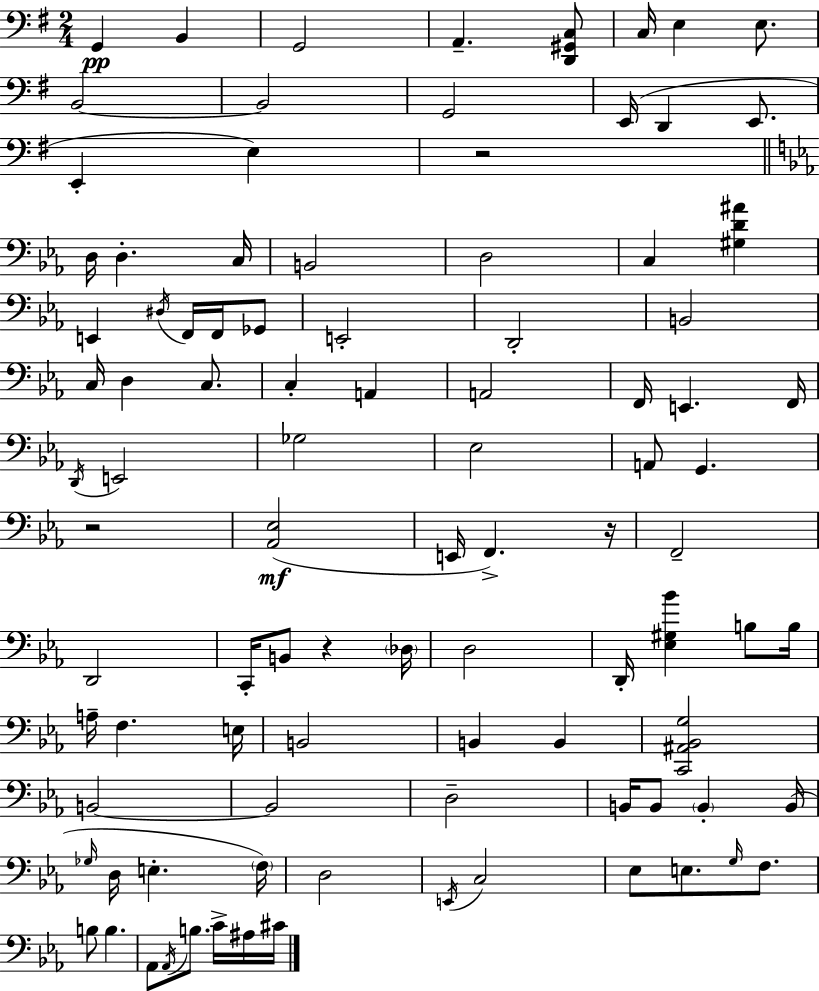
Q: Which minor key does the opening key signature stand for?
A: E minor